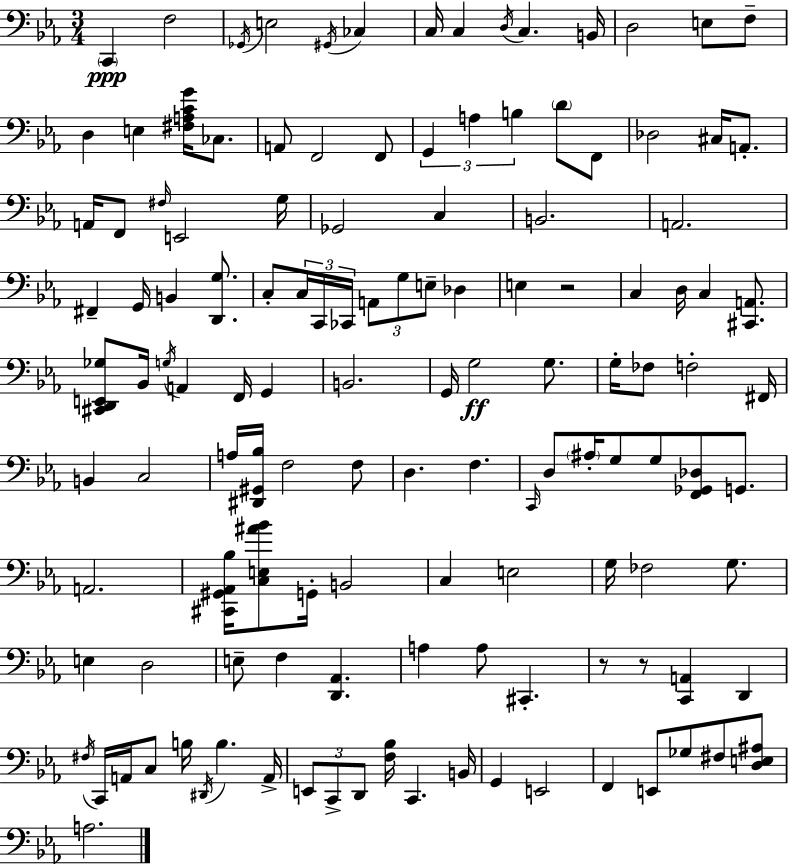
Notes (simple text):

C2/q F3/h {Gb2/s} E3/h {G#2/s} Cb3/q C3/s C3/q {D3/s} C3/q. B2/s D3/h E3/e F3/e D3/q E3/q [F#3,A3,C4,G4]/s Cb3/e. A2/e F2/h F2/e 3(G2/q A3/q B3/q) D4/e F2/e Db3/h C#3/s A2/e. A2/s F2/e {F#3/s} E2/h G3/s Gb2/h C3/q B2/h. A2/h. F#2/q G2/s B2/q [D2,G3]/e. C3/e 3(C3/s C2/s Cb2/s) 3(A2/e G3/e E3/e) Db3/q E3/q R/h C3/q D3/s C3/q [C#2,A2]/e. [C#2,D2,E2,Gb3]/e Bb2/s {G3/s} A2/q F2/s G2/q B2/h. G2/s G3/h G3/e. G3/s Fb3/e F3/h F#2/s B2/q C3/h A3/s [D#2,G#2,Bb3]/s F3/h F3/e D3/q. F3/q. {C2/s} D3/e A#3/s G3/e G3/e [F2,Gb2,Db3]/e G2/e. A2/h. [C#2,G#2,Ab2,Bb3]/s [C3,E3,A#4,Bb4]/e G2/s B2/h C3/q E3/h G3/s Fb3/h G3/e. E3/q D3/h E3/e F3/q [D2,Ab2]/q. A3/q A3/e C#2/q. R/e R/e [C2,A2]/q D2/q {F#3/s} C2/s A2/s C3/e B3/s {D#2/s} B3/q. A2/s 3(E2/e C2/e D2/e) [F3,Bb3]/s C2/q. B2/s G2/q E2/h F2/q E2/e Gb3/e F#3/e [D3,E3,A#3]/e A3/h.